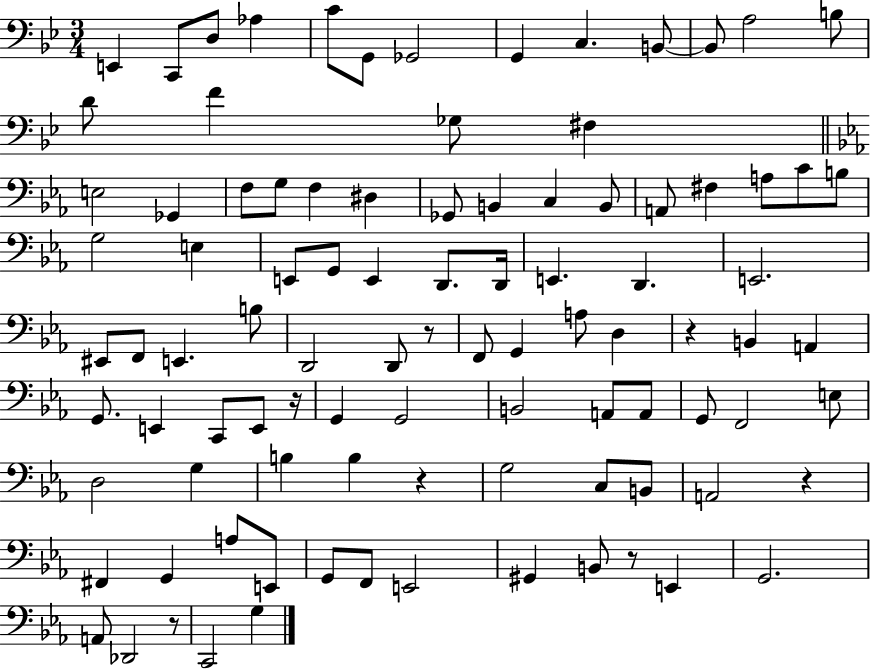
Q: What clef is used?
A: bass